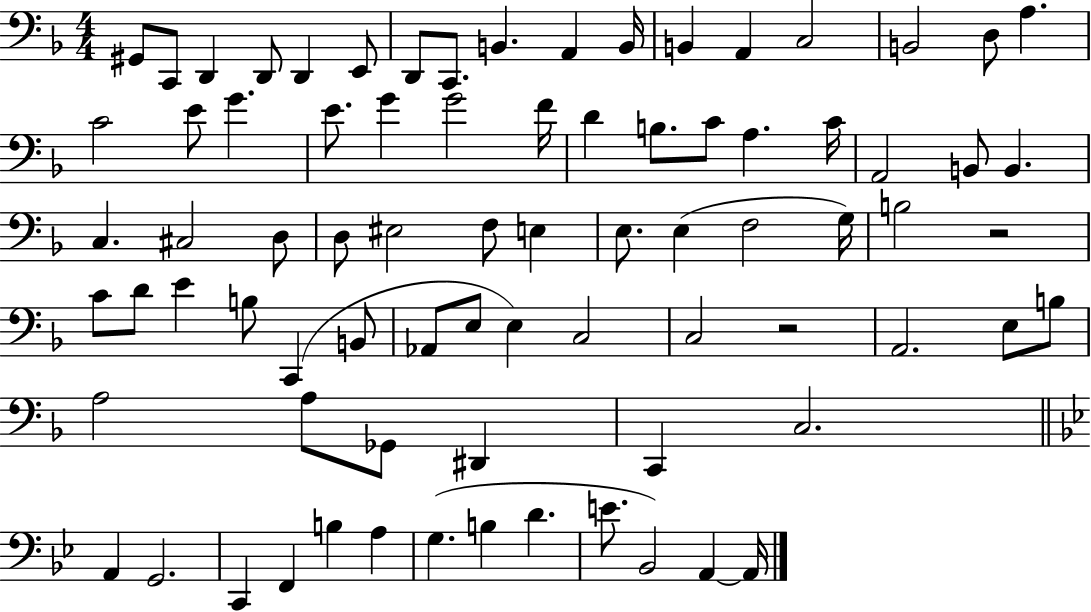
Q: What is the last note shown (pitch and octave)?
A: A2